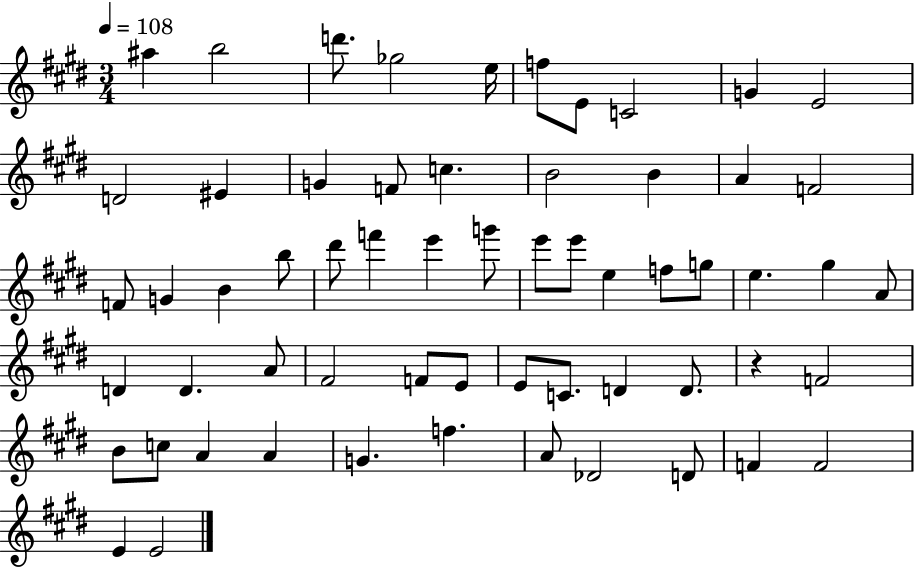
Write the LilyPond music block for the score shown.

{
  \clef treble
  \numericTimeSignature
  \time 3/4
  \key e \major
  \tempo 4 = 108
  ais''4 b''2 | d'''8. ges''2 e''16 | f''8 e'8 c'2 | g'4 e'2 | \break d'2 eis'4 | g'4 f'8 c''4. | b'2 b'4 | a'4 f'2 | \break f'8 g'4 b'4 b''8 | dis'''8 f'''4 e'''4 g'''8 | e'''8 e'''8 e''4 f''8 g''8 | e''4. gis''4 a'8 | \break d'4 d'4. a'8 | fis'2 f'8 e'8 | e'8 c'8. d'4 d'8. | r4 f'2 | \break b'8 c''8 a'4 a'4 | g'4. f''4. | a'8 des'2 d'8 | f'4 f'2 | \break e'4 e'2 | \bar "|."
}